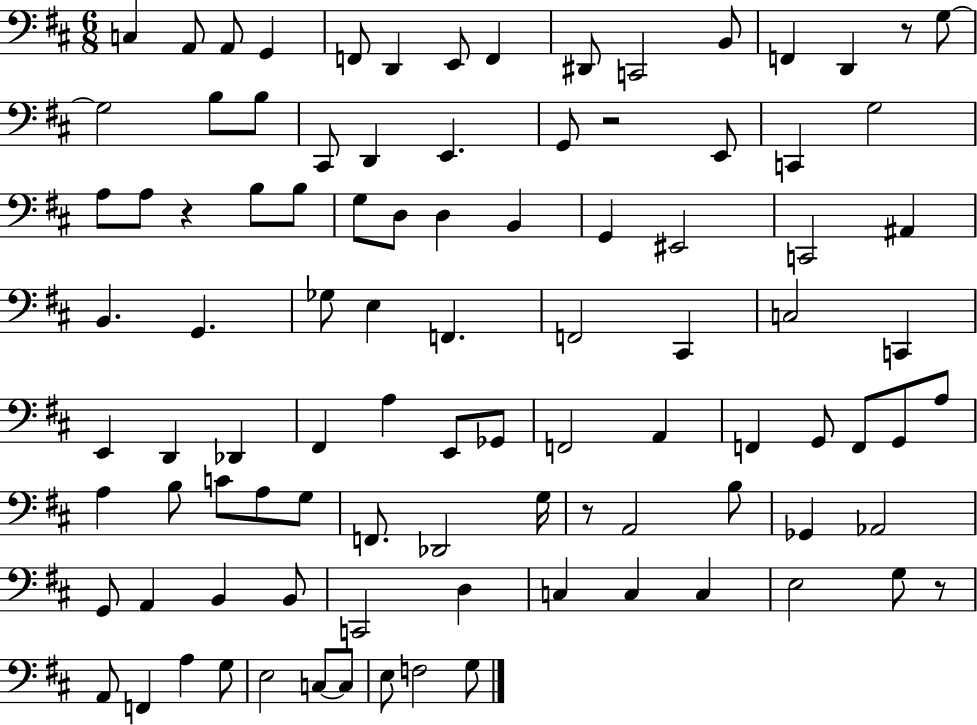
C3/q A2/e A2/e G2/q F2/e D2/q E2/e F2/q D#2/e C2/h B2/e F2/q D2/q R/e G3/e G3/h B3/e B3/e C#2/e D2/q E2/q. G2/e R/h E2/e C2/q G3/h A3/e A3/e R/q B3/e B3/e G3/e D3/e D3/q B2/q G2/q E#2/h C2/h A#2/q B2/q. G2/q. Gb3/e E3/q F2/q. F2/h C#2/q C3/h C2/q E2/q D2/q Db2/q F#2/q A3/q E2/e Gb2/e F2/h A2/q F2/q G2/e F2/e G2/e A3/e A3/q B3/e C4/e A3/e G3/e F2/e. Db2/h G3/s R/e A2/h B3/e Gb2/q Ab2/h G2/e A2/q B2/q B2/e C2/h D3/q C3/q C3/q C3/q E3/h G3/e R/e A2/e F2/q A3/q G3/e E3/h C3/e C3/e E3/e F3/h G3/e